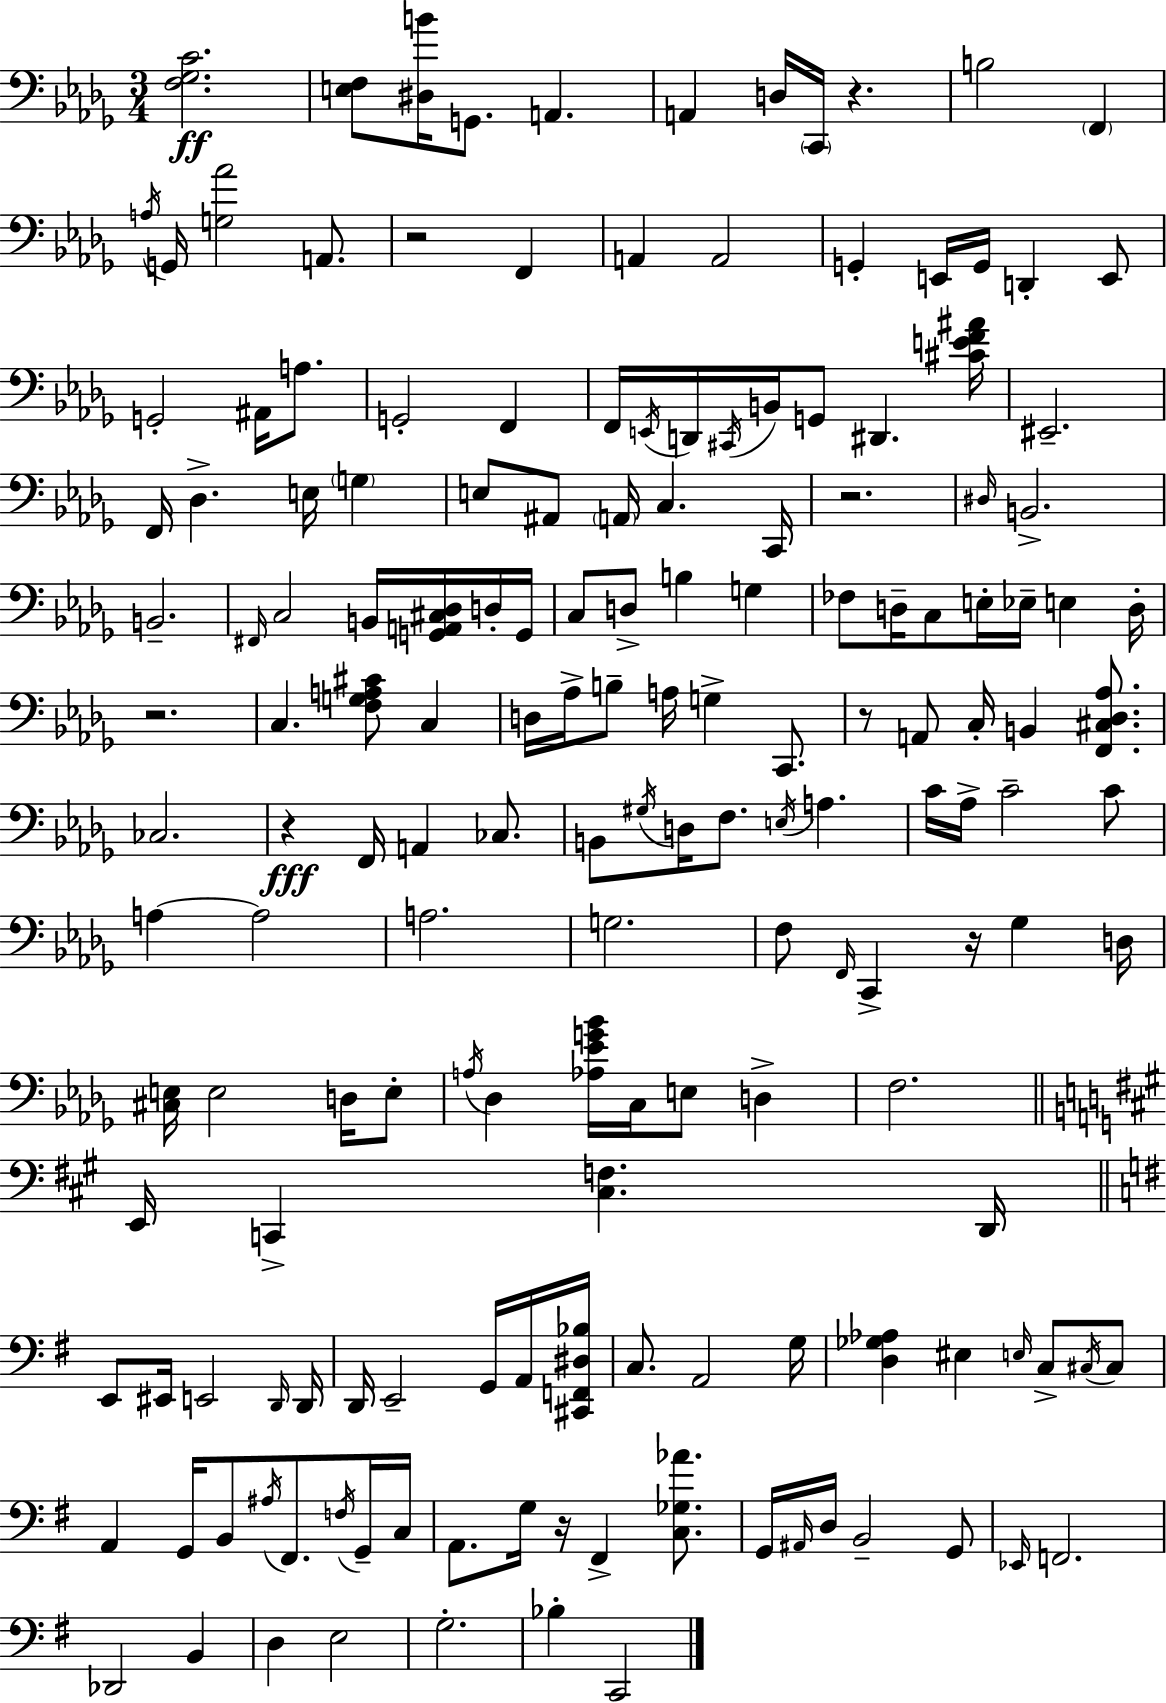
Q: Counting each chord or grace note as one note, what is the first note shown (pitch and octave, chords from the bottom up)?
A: [F3,Gb3,C4]